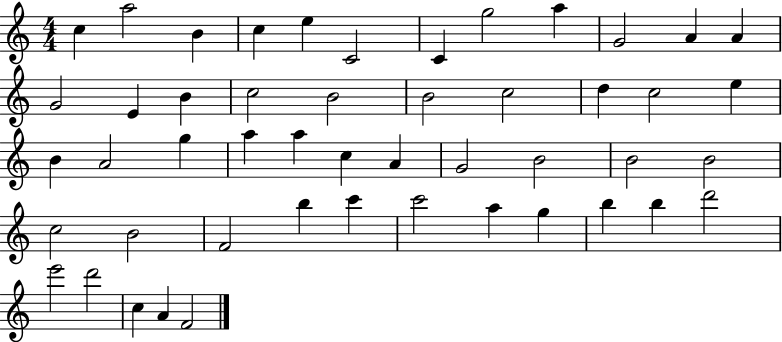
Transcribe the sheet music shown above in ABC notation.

X:1
T:
M:4/4
L:1/8
K:C
c2 a4 B2 | c2 e2 C4 | C2 g4 a2 | G4 A2 A2 |
G4 E2 B2 | c4 B4 | B4 c4 | d2 c4 e2 |
B2 A4 g2 | a2 a2 c2 A2 | G4 B4 | B4 B4 |
c4 B4 | F4 b2 c'2 | c'4 a2 g2 | b2 b2 d'4 |
e'4 d'4 | c2 A2 F4 |]